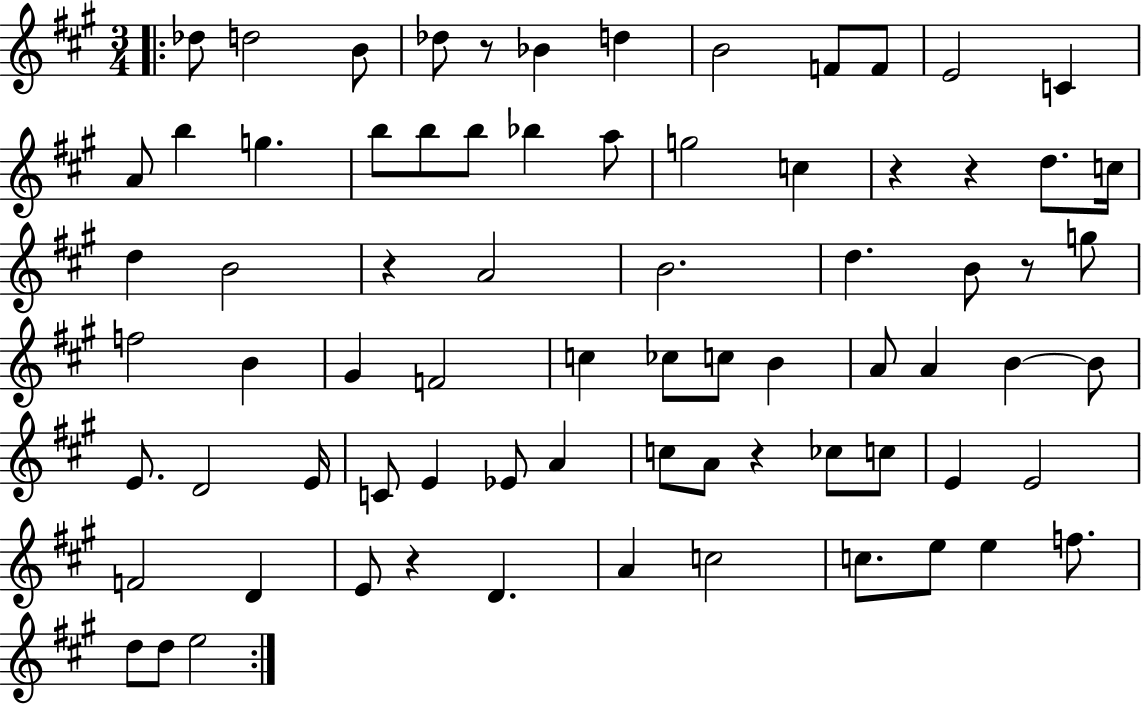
Db5/e D5/h B4/e Db5/e R/e Bb4/q D5/q B4/h F4/e F4/e E4/h C4/q A4/e B5/q G5/q. B5/e B5/e B5/e Bb5/q A5/e G5/h C5/q R/q R/q D5/e. C5/s D5/q B4/h R/q A4/h B4/h. D5/q. B4/e R/e G5/e F5/h B4/q G#4/q F4/h C5/q Cb5/e C5/e B4/q A4/e A4/q B4/q B4/e E4/e. D4/h E4/s C4/e E4/q Eb4/e A4/q C5/e A4/e R/q Cb5/e C5/e E4/q E4/h F4/h D4/q E4/e R/q D4/q. A4/q C5/h C5/e. E5/e E5/q F5/e. D5/e D5/e E5/h